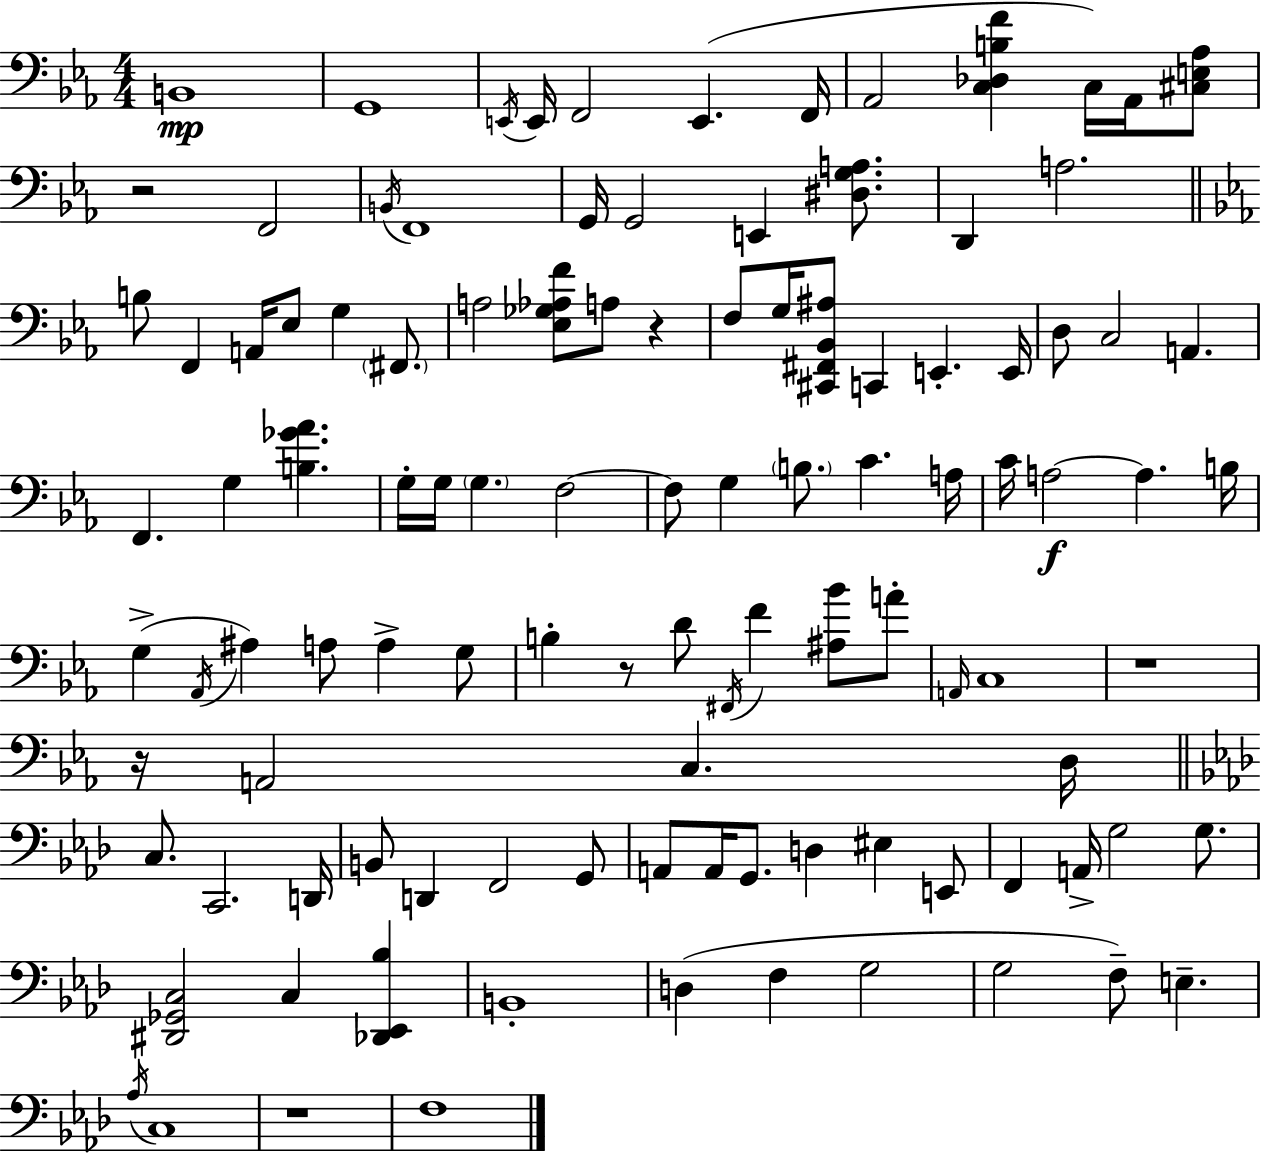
B2/w G2/w {E2/s} E2/s F2/h E2/q. F2/s Ab2/h [C3,Db3,B3,F4]/q C3/s Ab2/s [C#3,E3,Ab3]/e R/h F2/h {B2/s} F2/w G2/s G2/h E2/q [D#3,G3,A3]/e. D2/q A3/h. B3/e F2/q A2/s Eb3/e G3/q F#2/e. A3/h [Eb3,Gb3,Ab3,F4]/e A3/e R/q F3/e G3/s [C#2,F#2,Bb2,A#3]/e C2/q E2/q. E2/s D3/e C3/h A2/q. F2/q. G3/q [B3,Gb4,Ab4]/q. G3/s G3/s G3/q. F3/h F3/e G3/q B3/e. C4/q. A3/s C4/s A3/h A3/q. B3/s G3/q {Ab2/s} A#3/q A3/e A3/q G3/e B3/q R/e D4/e {F#2/s} F4/q [A#3,Bb4]/e A4/e {A2/s} C3/w R/w R/s A2/h C3/q. D3/s C3/e. C2/h. D2/s B2/e D2/q F2/h G2/e A2/e A2/s G2/e. D3/q E#3/q E2/e F2/q A2/s G3/h G3/e. [D#2,Gb2,C3]/h C3/q [Db2,Eb2,Bb3]/q B2/w D3/q F3/q G3/h G3/h F3/e E3/q. {Ab3/s} C3/w R/w F3/w